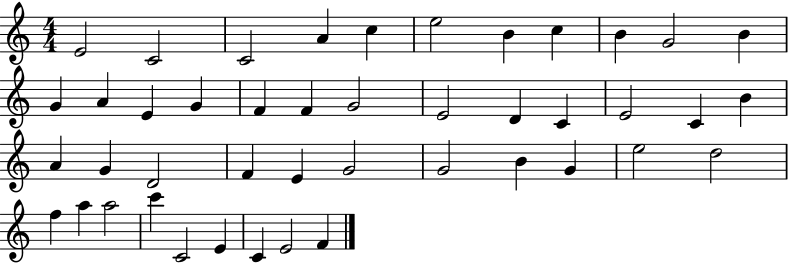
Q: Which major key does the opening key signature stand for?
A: C major